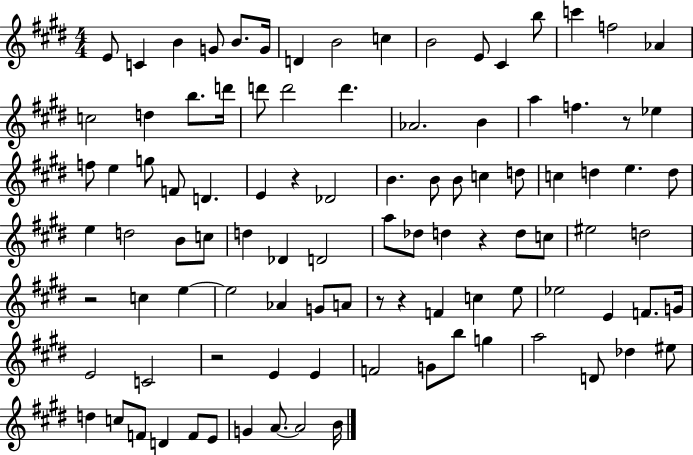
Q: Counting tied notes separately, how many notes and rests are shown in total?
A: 100